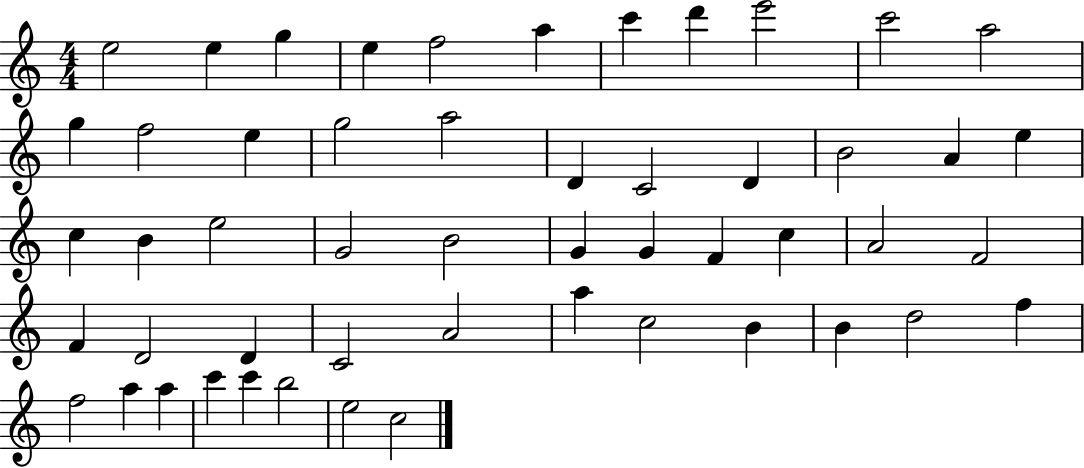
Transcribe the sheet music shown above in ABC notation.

X:1
T:
M:4/4
L:1/8
K:C
e4 e2 g2 | e2 f4 a2 | c'2 d'2 e'4 | c'4 a4 |
g2 f4 e2 | g4 a4 | D2 C4 D2 | B4 A2 e2 |
c2 B2 e4 | G4 B4 | G2 G2 F2 c2 | A4 F4 |
F2 D4 D2 | C4 A4 | a2 c4 B2 | B2 d4 f2 |
f4 a2 a2 | c'2 c'2 b4 | e4 c4 |]